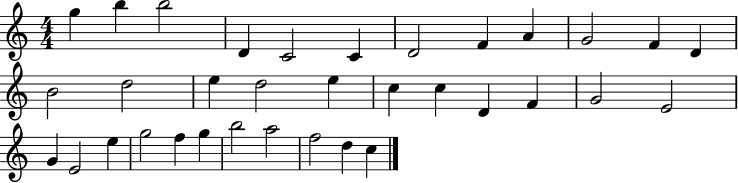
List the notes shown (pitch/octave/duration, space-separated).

G5/q B5/q B5/h D4/q C4/h C4/q D4/h F4/q A4/q G4/h F4/q D4/q B4/h D5/h E5/q D5/h E5/q C5/q C5/q D4/q F4/q G4/h E4/h G4/q E4/h E5/q G5/h F5/q G5/q B5/h A5/h F5/h D5/q C5/q